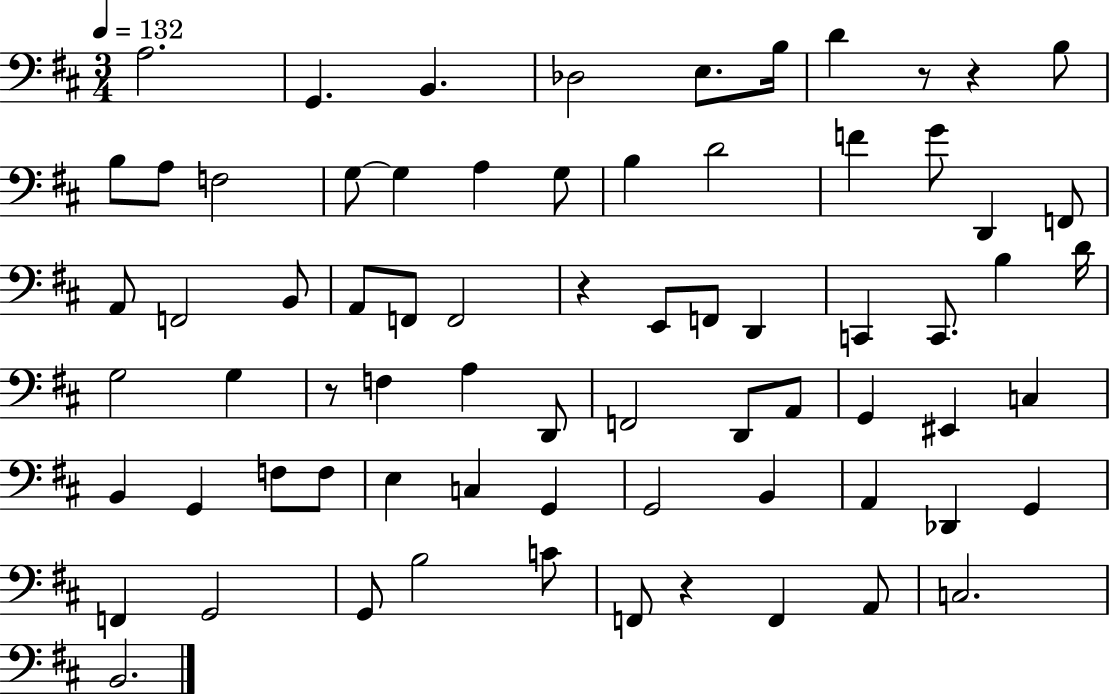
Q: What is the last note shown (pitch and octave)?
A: B2